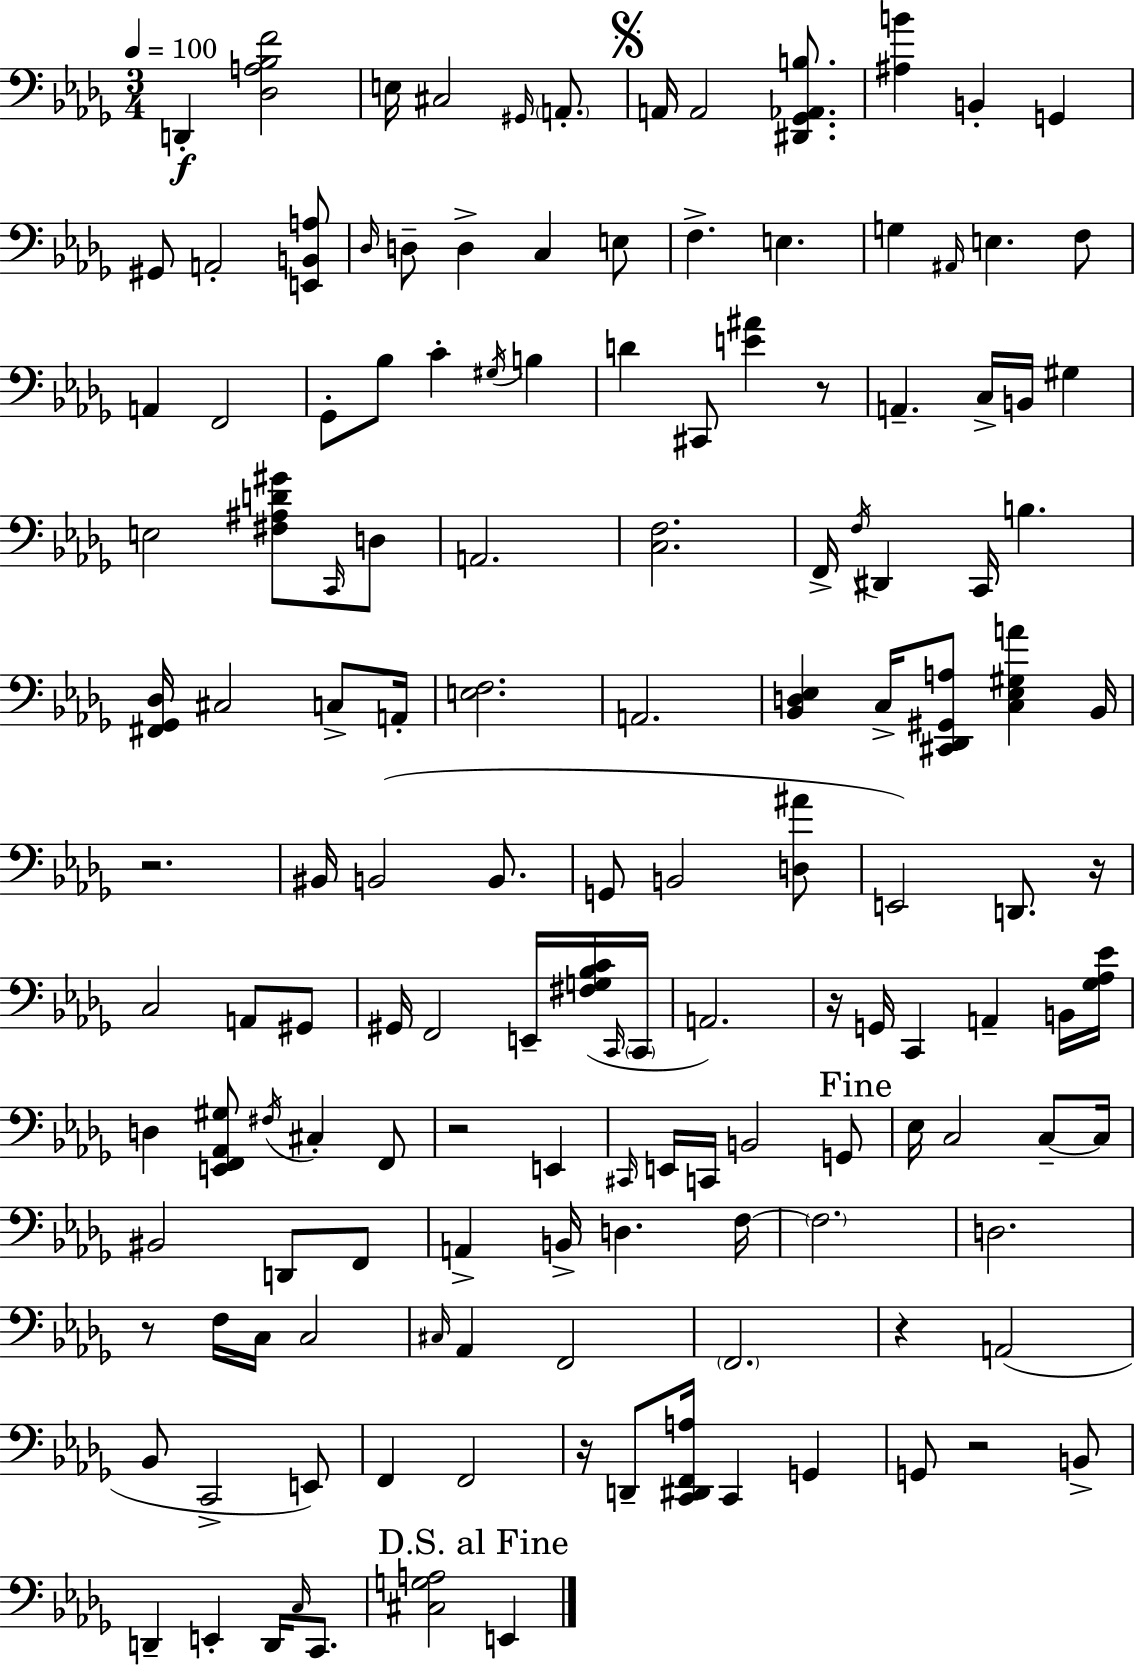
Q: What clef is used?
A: bass